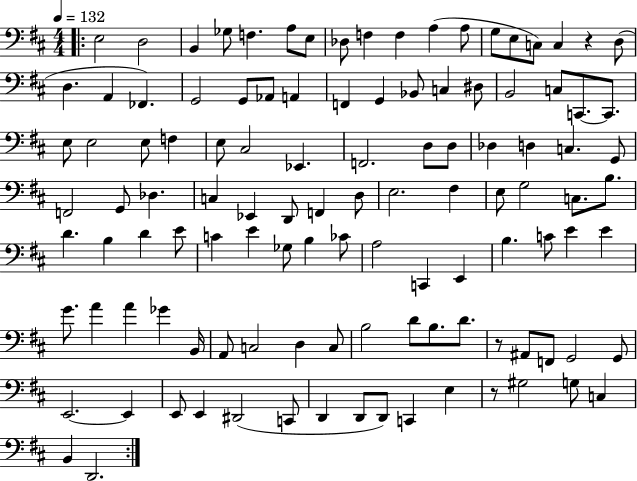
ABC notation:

X:1
T:
M:4/4
L:1/8
Q:1/4=132
K:D clef=bass
|: E,4 D,4 | B,,2 _G, =F,3 A, E, | _D, =F,2 =F,2 (A,2 A, | G, E, =C,) =C,2 z2 (D, |
D,3 A,,2 _F,,3) | G,,4 G,, _A,, =A,,2 | =F,,2 G,,2 _B,, =C,2 ^D, | B,,4 =C, =C,,3/2- =C,,3/2 |
E, E,4 E, =F,2 | E, C,4 _E,,3 | =F,,6 D, D, | _D,2 =D,2 =C,3 G,, |
=F,,4 G,, _D,3 | =C,2 _E,,2 D,, =F,,2 D, | E,6 F,2 | E, G,4 =C,3/2 B,3/2 |
D3 B,2 D2 E | =C2 E2 _G, B,2 _C | A,4 =C,,2 E,,2 | B,3 =C E2 E2 |
G3/2 A2 A2 _G2 B,,/2 | A,, =C,4 D,2 =C, | B,4 D B,3/2 D3/2 | z ^A,, =F,, G,,4 G,, |
E,,6- E,,2 | E,, E,,2 (^D,,4 =C,, | D,,2 D,, D,,) =C,,2 E,2 | z ^G,4 =G, =C,2 |
B,,2 D,,6 :|